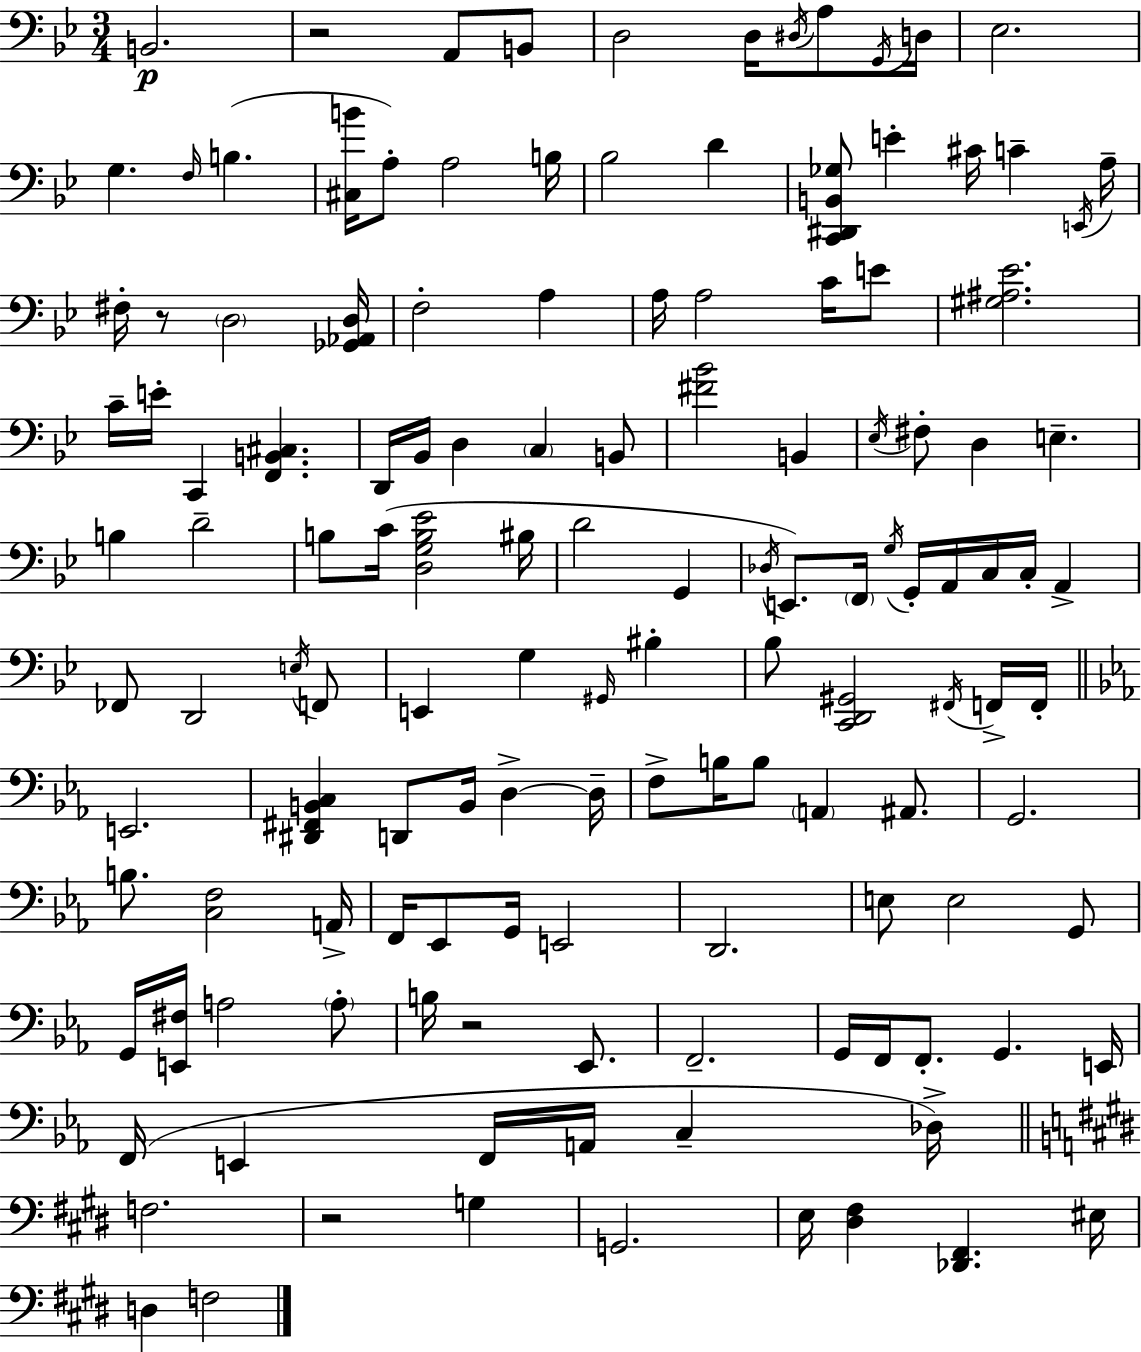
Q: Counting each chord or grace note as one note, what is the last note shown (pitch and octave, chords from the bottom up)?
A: F3